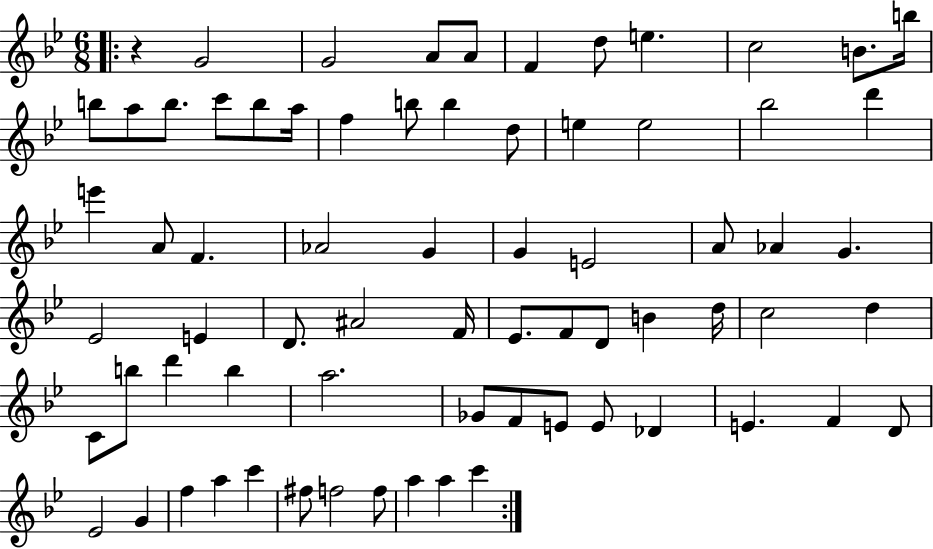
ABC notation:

X:1
T:
M:6/8
L:1/8
K:Bb
|: z2 G4 | G4 A A | F2 d =e3 | c4 =B3/2 =b/2 |
=b a =b3/2 c' =b a/2 | f2 =b =b2 d | =e2 =e4 | b4 d'2 |
=e'2 A F3 | _A4 G2 | G2 =E4 | A _A2 G3 |
E4 =E2 | D3/2 ^A4 F/2 | E3/2 F D =B2 d/2 | c4 d2 |
C =b d'2 =b2 | a6 | _G F =E =E _D2 | =E3 F2 D |
E4 G2 | f2 a2 c'2 | ^f =f4 =f | a2 a2 c'2 :|